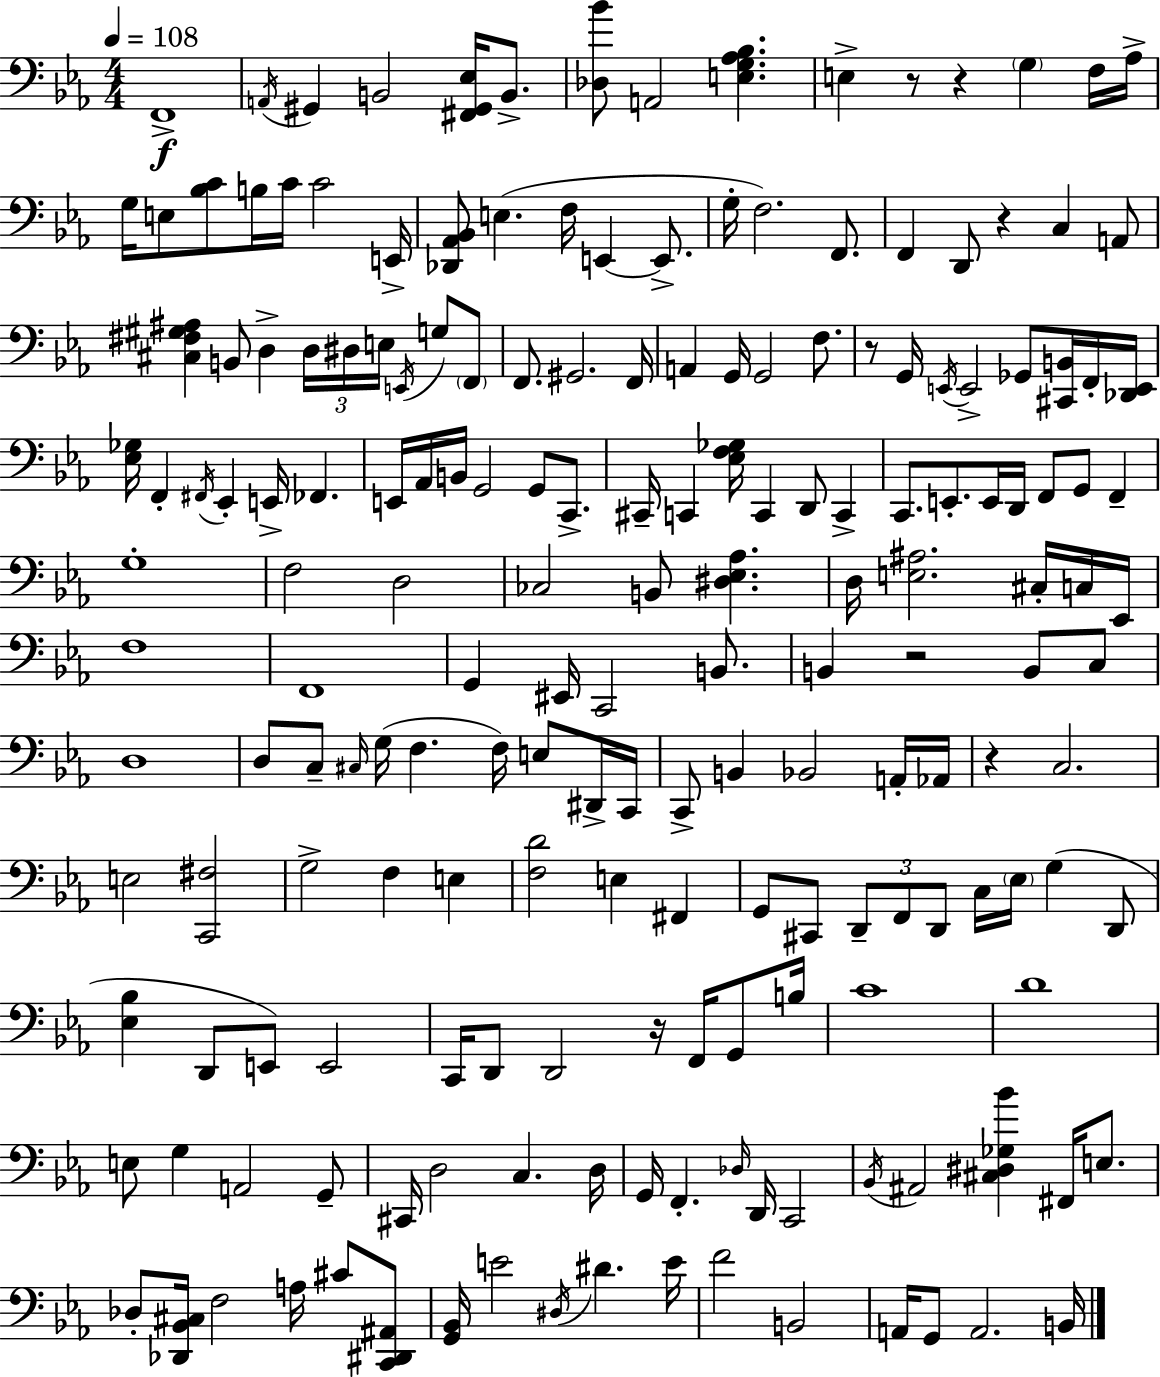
{
  \clef bass
  \numericTimeSignature
  \time 4/4
  \key ees \major
  \tempo 4 = 108
  f,1->\f | \acciaccatura { a,16 } gis,4 b,2 <fis, gis, ees>16 b,8.-> | <des bes'>8 a,2 <e g aes bes>4. | e4-> r8 r4 \parenthesize g4 f16 aes16-> | \break g16 e8 <bes c'>8 b16 c'16 c'2 e,16-> | <des, aes, bes,>8 e4.( f16 e,4~ e,8.-> | g16-. f2.) f,8. | f,4 d,8 r4 c4 a,8 | \break <cis fis gis ais>4 b,8 d4-> \tuplet 3/2 { d16 dis16 e16 } \acciaccatura { e,16 } g8 \parenthesize f,8 | f,8. gis,2. f,16 | a,4 g,16 g,2 f8. | r8 g,16 \acciaccatura { e,16 } e,2-> ges,8 <cis, b,>16 f,16-. <des, e,>16 | \break <ees ges>16 f,4-. \acciaccatura { fis,16 } ees,4-. e,16-> fes,4. | e,16 aes,16 b,16 g,2 g,8 c,8.-> | cis,16-- c,4 <ees f ges>16 c,4 d,8 c,4-> | c,8. e,8.-. e,16 d,16 f,8 g,8 f,4-- | \break g1-. | f2 d2 | ces2 b,8 <dis ees aes>4. | d16 <e ais>2. cis16-. c16 ees,16 | \break f1 | f,1 | g,4 eis,16 c,2 b,8. | b,4 r2 b,8 c8 | \break d1 | d8 c8-- \grace { cis16 }( g16 f4. f16) e8 dis,16-> c,16 | c,8-> b,4 bes,2 a,16-. aes,16 | r4 c2. | \break e2 <c, fis>2 | g2-> f4 e4 | <f d'>2 e4 fis,4 | g,8 cis,8 \tuplet 3/2 { d,8-- f,8 d,8 } c16 \parenthesize ees16 g4( d,8 | \break <ees bes>4 d,8 e,8) e,2 | c,16 d,8 d,2 r16 f,16 g,8 b16 | c'1 | d'1 | \break e8 g4 a,2 g,8-- | cis,16 d2 c4. d16 | g,16 f,4.-. \grace { des16 } d,16 c,2 | \acciaccatura { bes,16 } ais,2 <cis dis ges bes'>4 fis,16 e8. | \break des8-. <des, bes, cis>16 f2 a16 cis'8 <c, dis, ais,>8 | <g, bes,>16 e'2 \acciaccatura { dis16 } dis'4. e'16 | f'2 b,2 | a,16 g,8 a,2. b,16 | \break \bar "|."
}